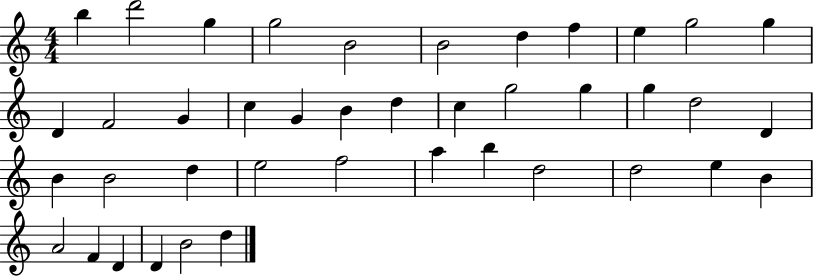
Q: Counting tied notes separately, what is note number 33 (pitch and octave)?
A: D5